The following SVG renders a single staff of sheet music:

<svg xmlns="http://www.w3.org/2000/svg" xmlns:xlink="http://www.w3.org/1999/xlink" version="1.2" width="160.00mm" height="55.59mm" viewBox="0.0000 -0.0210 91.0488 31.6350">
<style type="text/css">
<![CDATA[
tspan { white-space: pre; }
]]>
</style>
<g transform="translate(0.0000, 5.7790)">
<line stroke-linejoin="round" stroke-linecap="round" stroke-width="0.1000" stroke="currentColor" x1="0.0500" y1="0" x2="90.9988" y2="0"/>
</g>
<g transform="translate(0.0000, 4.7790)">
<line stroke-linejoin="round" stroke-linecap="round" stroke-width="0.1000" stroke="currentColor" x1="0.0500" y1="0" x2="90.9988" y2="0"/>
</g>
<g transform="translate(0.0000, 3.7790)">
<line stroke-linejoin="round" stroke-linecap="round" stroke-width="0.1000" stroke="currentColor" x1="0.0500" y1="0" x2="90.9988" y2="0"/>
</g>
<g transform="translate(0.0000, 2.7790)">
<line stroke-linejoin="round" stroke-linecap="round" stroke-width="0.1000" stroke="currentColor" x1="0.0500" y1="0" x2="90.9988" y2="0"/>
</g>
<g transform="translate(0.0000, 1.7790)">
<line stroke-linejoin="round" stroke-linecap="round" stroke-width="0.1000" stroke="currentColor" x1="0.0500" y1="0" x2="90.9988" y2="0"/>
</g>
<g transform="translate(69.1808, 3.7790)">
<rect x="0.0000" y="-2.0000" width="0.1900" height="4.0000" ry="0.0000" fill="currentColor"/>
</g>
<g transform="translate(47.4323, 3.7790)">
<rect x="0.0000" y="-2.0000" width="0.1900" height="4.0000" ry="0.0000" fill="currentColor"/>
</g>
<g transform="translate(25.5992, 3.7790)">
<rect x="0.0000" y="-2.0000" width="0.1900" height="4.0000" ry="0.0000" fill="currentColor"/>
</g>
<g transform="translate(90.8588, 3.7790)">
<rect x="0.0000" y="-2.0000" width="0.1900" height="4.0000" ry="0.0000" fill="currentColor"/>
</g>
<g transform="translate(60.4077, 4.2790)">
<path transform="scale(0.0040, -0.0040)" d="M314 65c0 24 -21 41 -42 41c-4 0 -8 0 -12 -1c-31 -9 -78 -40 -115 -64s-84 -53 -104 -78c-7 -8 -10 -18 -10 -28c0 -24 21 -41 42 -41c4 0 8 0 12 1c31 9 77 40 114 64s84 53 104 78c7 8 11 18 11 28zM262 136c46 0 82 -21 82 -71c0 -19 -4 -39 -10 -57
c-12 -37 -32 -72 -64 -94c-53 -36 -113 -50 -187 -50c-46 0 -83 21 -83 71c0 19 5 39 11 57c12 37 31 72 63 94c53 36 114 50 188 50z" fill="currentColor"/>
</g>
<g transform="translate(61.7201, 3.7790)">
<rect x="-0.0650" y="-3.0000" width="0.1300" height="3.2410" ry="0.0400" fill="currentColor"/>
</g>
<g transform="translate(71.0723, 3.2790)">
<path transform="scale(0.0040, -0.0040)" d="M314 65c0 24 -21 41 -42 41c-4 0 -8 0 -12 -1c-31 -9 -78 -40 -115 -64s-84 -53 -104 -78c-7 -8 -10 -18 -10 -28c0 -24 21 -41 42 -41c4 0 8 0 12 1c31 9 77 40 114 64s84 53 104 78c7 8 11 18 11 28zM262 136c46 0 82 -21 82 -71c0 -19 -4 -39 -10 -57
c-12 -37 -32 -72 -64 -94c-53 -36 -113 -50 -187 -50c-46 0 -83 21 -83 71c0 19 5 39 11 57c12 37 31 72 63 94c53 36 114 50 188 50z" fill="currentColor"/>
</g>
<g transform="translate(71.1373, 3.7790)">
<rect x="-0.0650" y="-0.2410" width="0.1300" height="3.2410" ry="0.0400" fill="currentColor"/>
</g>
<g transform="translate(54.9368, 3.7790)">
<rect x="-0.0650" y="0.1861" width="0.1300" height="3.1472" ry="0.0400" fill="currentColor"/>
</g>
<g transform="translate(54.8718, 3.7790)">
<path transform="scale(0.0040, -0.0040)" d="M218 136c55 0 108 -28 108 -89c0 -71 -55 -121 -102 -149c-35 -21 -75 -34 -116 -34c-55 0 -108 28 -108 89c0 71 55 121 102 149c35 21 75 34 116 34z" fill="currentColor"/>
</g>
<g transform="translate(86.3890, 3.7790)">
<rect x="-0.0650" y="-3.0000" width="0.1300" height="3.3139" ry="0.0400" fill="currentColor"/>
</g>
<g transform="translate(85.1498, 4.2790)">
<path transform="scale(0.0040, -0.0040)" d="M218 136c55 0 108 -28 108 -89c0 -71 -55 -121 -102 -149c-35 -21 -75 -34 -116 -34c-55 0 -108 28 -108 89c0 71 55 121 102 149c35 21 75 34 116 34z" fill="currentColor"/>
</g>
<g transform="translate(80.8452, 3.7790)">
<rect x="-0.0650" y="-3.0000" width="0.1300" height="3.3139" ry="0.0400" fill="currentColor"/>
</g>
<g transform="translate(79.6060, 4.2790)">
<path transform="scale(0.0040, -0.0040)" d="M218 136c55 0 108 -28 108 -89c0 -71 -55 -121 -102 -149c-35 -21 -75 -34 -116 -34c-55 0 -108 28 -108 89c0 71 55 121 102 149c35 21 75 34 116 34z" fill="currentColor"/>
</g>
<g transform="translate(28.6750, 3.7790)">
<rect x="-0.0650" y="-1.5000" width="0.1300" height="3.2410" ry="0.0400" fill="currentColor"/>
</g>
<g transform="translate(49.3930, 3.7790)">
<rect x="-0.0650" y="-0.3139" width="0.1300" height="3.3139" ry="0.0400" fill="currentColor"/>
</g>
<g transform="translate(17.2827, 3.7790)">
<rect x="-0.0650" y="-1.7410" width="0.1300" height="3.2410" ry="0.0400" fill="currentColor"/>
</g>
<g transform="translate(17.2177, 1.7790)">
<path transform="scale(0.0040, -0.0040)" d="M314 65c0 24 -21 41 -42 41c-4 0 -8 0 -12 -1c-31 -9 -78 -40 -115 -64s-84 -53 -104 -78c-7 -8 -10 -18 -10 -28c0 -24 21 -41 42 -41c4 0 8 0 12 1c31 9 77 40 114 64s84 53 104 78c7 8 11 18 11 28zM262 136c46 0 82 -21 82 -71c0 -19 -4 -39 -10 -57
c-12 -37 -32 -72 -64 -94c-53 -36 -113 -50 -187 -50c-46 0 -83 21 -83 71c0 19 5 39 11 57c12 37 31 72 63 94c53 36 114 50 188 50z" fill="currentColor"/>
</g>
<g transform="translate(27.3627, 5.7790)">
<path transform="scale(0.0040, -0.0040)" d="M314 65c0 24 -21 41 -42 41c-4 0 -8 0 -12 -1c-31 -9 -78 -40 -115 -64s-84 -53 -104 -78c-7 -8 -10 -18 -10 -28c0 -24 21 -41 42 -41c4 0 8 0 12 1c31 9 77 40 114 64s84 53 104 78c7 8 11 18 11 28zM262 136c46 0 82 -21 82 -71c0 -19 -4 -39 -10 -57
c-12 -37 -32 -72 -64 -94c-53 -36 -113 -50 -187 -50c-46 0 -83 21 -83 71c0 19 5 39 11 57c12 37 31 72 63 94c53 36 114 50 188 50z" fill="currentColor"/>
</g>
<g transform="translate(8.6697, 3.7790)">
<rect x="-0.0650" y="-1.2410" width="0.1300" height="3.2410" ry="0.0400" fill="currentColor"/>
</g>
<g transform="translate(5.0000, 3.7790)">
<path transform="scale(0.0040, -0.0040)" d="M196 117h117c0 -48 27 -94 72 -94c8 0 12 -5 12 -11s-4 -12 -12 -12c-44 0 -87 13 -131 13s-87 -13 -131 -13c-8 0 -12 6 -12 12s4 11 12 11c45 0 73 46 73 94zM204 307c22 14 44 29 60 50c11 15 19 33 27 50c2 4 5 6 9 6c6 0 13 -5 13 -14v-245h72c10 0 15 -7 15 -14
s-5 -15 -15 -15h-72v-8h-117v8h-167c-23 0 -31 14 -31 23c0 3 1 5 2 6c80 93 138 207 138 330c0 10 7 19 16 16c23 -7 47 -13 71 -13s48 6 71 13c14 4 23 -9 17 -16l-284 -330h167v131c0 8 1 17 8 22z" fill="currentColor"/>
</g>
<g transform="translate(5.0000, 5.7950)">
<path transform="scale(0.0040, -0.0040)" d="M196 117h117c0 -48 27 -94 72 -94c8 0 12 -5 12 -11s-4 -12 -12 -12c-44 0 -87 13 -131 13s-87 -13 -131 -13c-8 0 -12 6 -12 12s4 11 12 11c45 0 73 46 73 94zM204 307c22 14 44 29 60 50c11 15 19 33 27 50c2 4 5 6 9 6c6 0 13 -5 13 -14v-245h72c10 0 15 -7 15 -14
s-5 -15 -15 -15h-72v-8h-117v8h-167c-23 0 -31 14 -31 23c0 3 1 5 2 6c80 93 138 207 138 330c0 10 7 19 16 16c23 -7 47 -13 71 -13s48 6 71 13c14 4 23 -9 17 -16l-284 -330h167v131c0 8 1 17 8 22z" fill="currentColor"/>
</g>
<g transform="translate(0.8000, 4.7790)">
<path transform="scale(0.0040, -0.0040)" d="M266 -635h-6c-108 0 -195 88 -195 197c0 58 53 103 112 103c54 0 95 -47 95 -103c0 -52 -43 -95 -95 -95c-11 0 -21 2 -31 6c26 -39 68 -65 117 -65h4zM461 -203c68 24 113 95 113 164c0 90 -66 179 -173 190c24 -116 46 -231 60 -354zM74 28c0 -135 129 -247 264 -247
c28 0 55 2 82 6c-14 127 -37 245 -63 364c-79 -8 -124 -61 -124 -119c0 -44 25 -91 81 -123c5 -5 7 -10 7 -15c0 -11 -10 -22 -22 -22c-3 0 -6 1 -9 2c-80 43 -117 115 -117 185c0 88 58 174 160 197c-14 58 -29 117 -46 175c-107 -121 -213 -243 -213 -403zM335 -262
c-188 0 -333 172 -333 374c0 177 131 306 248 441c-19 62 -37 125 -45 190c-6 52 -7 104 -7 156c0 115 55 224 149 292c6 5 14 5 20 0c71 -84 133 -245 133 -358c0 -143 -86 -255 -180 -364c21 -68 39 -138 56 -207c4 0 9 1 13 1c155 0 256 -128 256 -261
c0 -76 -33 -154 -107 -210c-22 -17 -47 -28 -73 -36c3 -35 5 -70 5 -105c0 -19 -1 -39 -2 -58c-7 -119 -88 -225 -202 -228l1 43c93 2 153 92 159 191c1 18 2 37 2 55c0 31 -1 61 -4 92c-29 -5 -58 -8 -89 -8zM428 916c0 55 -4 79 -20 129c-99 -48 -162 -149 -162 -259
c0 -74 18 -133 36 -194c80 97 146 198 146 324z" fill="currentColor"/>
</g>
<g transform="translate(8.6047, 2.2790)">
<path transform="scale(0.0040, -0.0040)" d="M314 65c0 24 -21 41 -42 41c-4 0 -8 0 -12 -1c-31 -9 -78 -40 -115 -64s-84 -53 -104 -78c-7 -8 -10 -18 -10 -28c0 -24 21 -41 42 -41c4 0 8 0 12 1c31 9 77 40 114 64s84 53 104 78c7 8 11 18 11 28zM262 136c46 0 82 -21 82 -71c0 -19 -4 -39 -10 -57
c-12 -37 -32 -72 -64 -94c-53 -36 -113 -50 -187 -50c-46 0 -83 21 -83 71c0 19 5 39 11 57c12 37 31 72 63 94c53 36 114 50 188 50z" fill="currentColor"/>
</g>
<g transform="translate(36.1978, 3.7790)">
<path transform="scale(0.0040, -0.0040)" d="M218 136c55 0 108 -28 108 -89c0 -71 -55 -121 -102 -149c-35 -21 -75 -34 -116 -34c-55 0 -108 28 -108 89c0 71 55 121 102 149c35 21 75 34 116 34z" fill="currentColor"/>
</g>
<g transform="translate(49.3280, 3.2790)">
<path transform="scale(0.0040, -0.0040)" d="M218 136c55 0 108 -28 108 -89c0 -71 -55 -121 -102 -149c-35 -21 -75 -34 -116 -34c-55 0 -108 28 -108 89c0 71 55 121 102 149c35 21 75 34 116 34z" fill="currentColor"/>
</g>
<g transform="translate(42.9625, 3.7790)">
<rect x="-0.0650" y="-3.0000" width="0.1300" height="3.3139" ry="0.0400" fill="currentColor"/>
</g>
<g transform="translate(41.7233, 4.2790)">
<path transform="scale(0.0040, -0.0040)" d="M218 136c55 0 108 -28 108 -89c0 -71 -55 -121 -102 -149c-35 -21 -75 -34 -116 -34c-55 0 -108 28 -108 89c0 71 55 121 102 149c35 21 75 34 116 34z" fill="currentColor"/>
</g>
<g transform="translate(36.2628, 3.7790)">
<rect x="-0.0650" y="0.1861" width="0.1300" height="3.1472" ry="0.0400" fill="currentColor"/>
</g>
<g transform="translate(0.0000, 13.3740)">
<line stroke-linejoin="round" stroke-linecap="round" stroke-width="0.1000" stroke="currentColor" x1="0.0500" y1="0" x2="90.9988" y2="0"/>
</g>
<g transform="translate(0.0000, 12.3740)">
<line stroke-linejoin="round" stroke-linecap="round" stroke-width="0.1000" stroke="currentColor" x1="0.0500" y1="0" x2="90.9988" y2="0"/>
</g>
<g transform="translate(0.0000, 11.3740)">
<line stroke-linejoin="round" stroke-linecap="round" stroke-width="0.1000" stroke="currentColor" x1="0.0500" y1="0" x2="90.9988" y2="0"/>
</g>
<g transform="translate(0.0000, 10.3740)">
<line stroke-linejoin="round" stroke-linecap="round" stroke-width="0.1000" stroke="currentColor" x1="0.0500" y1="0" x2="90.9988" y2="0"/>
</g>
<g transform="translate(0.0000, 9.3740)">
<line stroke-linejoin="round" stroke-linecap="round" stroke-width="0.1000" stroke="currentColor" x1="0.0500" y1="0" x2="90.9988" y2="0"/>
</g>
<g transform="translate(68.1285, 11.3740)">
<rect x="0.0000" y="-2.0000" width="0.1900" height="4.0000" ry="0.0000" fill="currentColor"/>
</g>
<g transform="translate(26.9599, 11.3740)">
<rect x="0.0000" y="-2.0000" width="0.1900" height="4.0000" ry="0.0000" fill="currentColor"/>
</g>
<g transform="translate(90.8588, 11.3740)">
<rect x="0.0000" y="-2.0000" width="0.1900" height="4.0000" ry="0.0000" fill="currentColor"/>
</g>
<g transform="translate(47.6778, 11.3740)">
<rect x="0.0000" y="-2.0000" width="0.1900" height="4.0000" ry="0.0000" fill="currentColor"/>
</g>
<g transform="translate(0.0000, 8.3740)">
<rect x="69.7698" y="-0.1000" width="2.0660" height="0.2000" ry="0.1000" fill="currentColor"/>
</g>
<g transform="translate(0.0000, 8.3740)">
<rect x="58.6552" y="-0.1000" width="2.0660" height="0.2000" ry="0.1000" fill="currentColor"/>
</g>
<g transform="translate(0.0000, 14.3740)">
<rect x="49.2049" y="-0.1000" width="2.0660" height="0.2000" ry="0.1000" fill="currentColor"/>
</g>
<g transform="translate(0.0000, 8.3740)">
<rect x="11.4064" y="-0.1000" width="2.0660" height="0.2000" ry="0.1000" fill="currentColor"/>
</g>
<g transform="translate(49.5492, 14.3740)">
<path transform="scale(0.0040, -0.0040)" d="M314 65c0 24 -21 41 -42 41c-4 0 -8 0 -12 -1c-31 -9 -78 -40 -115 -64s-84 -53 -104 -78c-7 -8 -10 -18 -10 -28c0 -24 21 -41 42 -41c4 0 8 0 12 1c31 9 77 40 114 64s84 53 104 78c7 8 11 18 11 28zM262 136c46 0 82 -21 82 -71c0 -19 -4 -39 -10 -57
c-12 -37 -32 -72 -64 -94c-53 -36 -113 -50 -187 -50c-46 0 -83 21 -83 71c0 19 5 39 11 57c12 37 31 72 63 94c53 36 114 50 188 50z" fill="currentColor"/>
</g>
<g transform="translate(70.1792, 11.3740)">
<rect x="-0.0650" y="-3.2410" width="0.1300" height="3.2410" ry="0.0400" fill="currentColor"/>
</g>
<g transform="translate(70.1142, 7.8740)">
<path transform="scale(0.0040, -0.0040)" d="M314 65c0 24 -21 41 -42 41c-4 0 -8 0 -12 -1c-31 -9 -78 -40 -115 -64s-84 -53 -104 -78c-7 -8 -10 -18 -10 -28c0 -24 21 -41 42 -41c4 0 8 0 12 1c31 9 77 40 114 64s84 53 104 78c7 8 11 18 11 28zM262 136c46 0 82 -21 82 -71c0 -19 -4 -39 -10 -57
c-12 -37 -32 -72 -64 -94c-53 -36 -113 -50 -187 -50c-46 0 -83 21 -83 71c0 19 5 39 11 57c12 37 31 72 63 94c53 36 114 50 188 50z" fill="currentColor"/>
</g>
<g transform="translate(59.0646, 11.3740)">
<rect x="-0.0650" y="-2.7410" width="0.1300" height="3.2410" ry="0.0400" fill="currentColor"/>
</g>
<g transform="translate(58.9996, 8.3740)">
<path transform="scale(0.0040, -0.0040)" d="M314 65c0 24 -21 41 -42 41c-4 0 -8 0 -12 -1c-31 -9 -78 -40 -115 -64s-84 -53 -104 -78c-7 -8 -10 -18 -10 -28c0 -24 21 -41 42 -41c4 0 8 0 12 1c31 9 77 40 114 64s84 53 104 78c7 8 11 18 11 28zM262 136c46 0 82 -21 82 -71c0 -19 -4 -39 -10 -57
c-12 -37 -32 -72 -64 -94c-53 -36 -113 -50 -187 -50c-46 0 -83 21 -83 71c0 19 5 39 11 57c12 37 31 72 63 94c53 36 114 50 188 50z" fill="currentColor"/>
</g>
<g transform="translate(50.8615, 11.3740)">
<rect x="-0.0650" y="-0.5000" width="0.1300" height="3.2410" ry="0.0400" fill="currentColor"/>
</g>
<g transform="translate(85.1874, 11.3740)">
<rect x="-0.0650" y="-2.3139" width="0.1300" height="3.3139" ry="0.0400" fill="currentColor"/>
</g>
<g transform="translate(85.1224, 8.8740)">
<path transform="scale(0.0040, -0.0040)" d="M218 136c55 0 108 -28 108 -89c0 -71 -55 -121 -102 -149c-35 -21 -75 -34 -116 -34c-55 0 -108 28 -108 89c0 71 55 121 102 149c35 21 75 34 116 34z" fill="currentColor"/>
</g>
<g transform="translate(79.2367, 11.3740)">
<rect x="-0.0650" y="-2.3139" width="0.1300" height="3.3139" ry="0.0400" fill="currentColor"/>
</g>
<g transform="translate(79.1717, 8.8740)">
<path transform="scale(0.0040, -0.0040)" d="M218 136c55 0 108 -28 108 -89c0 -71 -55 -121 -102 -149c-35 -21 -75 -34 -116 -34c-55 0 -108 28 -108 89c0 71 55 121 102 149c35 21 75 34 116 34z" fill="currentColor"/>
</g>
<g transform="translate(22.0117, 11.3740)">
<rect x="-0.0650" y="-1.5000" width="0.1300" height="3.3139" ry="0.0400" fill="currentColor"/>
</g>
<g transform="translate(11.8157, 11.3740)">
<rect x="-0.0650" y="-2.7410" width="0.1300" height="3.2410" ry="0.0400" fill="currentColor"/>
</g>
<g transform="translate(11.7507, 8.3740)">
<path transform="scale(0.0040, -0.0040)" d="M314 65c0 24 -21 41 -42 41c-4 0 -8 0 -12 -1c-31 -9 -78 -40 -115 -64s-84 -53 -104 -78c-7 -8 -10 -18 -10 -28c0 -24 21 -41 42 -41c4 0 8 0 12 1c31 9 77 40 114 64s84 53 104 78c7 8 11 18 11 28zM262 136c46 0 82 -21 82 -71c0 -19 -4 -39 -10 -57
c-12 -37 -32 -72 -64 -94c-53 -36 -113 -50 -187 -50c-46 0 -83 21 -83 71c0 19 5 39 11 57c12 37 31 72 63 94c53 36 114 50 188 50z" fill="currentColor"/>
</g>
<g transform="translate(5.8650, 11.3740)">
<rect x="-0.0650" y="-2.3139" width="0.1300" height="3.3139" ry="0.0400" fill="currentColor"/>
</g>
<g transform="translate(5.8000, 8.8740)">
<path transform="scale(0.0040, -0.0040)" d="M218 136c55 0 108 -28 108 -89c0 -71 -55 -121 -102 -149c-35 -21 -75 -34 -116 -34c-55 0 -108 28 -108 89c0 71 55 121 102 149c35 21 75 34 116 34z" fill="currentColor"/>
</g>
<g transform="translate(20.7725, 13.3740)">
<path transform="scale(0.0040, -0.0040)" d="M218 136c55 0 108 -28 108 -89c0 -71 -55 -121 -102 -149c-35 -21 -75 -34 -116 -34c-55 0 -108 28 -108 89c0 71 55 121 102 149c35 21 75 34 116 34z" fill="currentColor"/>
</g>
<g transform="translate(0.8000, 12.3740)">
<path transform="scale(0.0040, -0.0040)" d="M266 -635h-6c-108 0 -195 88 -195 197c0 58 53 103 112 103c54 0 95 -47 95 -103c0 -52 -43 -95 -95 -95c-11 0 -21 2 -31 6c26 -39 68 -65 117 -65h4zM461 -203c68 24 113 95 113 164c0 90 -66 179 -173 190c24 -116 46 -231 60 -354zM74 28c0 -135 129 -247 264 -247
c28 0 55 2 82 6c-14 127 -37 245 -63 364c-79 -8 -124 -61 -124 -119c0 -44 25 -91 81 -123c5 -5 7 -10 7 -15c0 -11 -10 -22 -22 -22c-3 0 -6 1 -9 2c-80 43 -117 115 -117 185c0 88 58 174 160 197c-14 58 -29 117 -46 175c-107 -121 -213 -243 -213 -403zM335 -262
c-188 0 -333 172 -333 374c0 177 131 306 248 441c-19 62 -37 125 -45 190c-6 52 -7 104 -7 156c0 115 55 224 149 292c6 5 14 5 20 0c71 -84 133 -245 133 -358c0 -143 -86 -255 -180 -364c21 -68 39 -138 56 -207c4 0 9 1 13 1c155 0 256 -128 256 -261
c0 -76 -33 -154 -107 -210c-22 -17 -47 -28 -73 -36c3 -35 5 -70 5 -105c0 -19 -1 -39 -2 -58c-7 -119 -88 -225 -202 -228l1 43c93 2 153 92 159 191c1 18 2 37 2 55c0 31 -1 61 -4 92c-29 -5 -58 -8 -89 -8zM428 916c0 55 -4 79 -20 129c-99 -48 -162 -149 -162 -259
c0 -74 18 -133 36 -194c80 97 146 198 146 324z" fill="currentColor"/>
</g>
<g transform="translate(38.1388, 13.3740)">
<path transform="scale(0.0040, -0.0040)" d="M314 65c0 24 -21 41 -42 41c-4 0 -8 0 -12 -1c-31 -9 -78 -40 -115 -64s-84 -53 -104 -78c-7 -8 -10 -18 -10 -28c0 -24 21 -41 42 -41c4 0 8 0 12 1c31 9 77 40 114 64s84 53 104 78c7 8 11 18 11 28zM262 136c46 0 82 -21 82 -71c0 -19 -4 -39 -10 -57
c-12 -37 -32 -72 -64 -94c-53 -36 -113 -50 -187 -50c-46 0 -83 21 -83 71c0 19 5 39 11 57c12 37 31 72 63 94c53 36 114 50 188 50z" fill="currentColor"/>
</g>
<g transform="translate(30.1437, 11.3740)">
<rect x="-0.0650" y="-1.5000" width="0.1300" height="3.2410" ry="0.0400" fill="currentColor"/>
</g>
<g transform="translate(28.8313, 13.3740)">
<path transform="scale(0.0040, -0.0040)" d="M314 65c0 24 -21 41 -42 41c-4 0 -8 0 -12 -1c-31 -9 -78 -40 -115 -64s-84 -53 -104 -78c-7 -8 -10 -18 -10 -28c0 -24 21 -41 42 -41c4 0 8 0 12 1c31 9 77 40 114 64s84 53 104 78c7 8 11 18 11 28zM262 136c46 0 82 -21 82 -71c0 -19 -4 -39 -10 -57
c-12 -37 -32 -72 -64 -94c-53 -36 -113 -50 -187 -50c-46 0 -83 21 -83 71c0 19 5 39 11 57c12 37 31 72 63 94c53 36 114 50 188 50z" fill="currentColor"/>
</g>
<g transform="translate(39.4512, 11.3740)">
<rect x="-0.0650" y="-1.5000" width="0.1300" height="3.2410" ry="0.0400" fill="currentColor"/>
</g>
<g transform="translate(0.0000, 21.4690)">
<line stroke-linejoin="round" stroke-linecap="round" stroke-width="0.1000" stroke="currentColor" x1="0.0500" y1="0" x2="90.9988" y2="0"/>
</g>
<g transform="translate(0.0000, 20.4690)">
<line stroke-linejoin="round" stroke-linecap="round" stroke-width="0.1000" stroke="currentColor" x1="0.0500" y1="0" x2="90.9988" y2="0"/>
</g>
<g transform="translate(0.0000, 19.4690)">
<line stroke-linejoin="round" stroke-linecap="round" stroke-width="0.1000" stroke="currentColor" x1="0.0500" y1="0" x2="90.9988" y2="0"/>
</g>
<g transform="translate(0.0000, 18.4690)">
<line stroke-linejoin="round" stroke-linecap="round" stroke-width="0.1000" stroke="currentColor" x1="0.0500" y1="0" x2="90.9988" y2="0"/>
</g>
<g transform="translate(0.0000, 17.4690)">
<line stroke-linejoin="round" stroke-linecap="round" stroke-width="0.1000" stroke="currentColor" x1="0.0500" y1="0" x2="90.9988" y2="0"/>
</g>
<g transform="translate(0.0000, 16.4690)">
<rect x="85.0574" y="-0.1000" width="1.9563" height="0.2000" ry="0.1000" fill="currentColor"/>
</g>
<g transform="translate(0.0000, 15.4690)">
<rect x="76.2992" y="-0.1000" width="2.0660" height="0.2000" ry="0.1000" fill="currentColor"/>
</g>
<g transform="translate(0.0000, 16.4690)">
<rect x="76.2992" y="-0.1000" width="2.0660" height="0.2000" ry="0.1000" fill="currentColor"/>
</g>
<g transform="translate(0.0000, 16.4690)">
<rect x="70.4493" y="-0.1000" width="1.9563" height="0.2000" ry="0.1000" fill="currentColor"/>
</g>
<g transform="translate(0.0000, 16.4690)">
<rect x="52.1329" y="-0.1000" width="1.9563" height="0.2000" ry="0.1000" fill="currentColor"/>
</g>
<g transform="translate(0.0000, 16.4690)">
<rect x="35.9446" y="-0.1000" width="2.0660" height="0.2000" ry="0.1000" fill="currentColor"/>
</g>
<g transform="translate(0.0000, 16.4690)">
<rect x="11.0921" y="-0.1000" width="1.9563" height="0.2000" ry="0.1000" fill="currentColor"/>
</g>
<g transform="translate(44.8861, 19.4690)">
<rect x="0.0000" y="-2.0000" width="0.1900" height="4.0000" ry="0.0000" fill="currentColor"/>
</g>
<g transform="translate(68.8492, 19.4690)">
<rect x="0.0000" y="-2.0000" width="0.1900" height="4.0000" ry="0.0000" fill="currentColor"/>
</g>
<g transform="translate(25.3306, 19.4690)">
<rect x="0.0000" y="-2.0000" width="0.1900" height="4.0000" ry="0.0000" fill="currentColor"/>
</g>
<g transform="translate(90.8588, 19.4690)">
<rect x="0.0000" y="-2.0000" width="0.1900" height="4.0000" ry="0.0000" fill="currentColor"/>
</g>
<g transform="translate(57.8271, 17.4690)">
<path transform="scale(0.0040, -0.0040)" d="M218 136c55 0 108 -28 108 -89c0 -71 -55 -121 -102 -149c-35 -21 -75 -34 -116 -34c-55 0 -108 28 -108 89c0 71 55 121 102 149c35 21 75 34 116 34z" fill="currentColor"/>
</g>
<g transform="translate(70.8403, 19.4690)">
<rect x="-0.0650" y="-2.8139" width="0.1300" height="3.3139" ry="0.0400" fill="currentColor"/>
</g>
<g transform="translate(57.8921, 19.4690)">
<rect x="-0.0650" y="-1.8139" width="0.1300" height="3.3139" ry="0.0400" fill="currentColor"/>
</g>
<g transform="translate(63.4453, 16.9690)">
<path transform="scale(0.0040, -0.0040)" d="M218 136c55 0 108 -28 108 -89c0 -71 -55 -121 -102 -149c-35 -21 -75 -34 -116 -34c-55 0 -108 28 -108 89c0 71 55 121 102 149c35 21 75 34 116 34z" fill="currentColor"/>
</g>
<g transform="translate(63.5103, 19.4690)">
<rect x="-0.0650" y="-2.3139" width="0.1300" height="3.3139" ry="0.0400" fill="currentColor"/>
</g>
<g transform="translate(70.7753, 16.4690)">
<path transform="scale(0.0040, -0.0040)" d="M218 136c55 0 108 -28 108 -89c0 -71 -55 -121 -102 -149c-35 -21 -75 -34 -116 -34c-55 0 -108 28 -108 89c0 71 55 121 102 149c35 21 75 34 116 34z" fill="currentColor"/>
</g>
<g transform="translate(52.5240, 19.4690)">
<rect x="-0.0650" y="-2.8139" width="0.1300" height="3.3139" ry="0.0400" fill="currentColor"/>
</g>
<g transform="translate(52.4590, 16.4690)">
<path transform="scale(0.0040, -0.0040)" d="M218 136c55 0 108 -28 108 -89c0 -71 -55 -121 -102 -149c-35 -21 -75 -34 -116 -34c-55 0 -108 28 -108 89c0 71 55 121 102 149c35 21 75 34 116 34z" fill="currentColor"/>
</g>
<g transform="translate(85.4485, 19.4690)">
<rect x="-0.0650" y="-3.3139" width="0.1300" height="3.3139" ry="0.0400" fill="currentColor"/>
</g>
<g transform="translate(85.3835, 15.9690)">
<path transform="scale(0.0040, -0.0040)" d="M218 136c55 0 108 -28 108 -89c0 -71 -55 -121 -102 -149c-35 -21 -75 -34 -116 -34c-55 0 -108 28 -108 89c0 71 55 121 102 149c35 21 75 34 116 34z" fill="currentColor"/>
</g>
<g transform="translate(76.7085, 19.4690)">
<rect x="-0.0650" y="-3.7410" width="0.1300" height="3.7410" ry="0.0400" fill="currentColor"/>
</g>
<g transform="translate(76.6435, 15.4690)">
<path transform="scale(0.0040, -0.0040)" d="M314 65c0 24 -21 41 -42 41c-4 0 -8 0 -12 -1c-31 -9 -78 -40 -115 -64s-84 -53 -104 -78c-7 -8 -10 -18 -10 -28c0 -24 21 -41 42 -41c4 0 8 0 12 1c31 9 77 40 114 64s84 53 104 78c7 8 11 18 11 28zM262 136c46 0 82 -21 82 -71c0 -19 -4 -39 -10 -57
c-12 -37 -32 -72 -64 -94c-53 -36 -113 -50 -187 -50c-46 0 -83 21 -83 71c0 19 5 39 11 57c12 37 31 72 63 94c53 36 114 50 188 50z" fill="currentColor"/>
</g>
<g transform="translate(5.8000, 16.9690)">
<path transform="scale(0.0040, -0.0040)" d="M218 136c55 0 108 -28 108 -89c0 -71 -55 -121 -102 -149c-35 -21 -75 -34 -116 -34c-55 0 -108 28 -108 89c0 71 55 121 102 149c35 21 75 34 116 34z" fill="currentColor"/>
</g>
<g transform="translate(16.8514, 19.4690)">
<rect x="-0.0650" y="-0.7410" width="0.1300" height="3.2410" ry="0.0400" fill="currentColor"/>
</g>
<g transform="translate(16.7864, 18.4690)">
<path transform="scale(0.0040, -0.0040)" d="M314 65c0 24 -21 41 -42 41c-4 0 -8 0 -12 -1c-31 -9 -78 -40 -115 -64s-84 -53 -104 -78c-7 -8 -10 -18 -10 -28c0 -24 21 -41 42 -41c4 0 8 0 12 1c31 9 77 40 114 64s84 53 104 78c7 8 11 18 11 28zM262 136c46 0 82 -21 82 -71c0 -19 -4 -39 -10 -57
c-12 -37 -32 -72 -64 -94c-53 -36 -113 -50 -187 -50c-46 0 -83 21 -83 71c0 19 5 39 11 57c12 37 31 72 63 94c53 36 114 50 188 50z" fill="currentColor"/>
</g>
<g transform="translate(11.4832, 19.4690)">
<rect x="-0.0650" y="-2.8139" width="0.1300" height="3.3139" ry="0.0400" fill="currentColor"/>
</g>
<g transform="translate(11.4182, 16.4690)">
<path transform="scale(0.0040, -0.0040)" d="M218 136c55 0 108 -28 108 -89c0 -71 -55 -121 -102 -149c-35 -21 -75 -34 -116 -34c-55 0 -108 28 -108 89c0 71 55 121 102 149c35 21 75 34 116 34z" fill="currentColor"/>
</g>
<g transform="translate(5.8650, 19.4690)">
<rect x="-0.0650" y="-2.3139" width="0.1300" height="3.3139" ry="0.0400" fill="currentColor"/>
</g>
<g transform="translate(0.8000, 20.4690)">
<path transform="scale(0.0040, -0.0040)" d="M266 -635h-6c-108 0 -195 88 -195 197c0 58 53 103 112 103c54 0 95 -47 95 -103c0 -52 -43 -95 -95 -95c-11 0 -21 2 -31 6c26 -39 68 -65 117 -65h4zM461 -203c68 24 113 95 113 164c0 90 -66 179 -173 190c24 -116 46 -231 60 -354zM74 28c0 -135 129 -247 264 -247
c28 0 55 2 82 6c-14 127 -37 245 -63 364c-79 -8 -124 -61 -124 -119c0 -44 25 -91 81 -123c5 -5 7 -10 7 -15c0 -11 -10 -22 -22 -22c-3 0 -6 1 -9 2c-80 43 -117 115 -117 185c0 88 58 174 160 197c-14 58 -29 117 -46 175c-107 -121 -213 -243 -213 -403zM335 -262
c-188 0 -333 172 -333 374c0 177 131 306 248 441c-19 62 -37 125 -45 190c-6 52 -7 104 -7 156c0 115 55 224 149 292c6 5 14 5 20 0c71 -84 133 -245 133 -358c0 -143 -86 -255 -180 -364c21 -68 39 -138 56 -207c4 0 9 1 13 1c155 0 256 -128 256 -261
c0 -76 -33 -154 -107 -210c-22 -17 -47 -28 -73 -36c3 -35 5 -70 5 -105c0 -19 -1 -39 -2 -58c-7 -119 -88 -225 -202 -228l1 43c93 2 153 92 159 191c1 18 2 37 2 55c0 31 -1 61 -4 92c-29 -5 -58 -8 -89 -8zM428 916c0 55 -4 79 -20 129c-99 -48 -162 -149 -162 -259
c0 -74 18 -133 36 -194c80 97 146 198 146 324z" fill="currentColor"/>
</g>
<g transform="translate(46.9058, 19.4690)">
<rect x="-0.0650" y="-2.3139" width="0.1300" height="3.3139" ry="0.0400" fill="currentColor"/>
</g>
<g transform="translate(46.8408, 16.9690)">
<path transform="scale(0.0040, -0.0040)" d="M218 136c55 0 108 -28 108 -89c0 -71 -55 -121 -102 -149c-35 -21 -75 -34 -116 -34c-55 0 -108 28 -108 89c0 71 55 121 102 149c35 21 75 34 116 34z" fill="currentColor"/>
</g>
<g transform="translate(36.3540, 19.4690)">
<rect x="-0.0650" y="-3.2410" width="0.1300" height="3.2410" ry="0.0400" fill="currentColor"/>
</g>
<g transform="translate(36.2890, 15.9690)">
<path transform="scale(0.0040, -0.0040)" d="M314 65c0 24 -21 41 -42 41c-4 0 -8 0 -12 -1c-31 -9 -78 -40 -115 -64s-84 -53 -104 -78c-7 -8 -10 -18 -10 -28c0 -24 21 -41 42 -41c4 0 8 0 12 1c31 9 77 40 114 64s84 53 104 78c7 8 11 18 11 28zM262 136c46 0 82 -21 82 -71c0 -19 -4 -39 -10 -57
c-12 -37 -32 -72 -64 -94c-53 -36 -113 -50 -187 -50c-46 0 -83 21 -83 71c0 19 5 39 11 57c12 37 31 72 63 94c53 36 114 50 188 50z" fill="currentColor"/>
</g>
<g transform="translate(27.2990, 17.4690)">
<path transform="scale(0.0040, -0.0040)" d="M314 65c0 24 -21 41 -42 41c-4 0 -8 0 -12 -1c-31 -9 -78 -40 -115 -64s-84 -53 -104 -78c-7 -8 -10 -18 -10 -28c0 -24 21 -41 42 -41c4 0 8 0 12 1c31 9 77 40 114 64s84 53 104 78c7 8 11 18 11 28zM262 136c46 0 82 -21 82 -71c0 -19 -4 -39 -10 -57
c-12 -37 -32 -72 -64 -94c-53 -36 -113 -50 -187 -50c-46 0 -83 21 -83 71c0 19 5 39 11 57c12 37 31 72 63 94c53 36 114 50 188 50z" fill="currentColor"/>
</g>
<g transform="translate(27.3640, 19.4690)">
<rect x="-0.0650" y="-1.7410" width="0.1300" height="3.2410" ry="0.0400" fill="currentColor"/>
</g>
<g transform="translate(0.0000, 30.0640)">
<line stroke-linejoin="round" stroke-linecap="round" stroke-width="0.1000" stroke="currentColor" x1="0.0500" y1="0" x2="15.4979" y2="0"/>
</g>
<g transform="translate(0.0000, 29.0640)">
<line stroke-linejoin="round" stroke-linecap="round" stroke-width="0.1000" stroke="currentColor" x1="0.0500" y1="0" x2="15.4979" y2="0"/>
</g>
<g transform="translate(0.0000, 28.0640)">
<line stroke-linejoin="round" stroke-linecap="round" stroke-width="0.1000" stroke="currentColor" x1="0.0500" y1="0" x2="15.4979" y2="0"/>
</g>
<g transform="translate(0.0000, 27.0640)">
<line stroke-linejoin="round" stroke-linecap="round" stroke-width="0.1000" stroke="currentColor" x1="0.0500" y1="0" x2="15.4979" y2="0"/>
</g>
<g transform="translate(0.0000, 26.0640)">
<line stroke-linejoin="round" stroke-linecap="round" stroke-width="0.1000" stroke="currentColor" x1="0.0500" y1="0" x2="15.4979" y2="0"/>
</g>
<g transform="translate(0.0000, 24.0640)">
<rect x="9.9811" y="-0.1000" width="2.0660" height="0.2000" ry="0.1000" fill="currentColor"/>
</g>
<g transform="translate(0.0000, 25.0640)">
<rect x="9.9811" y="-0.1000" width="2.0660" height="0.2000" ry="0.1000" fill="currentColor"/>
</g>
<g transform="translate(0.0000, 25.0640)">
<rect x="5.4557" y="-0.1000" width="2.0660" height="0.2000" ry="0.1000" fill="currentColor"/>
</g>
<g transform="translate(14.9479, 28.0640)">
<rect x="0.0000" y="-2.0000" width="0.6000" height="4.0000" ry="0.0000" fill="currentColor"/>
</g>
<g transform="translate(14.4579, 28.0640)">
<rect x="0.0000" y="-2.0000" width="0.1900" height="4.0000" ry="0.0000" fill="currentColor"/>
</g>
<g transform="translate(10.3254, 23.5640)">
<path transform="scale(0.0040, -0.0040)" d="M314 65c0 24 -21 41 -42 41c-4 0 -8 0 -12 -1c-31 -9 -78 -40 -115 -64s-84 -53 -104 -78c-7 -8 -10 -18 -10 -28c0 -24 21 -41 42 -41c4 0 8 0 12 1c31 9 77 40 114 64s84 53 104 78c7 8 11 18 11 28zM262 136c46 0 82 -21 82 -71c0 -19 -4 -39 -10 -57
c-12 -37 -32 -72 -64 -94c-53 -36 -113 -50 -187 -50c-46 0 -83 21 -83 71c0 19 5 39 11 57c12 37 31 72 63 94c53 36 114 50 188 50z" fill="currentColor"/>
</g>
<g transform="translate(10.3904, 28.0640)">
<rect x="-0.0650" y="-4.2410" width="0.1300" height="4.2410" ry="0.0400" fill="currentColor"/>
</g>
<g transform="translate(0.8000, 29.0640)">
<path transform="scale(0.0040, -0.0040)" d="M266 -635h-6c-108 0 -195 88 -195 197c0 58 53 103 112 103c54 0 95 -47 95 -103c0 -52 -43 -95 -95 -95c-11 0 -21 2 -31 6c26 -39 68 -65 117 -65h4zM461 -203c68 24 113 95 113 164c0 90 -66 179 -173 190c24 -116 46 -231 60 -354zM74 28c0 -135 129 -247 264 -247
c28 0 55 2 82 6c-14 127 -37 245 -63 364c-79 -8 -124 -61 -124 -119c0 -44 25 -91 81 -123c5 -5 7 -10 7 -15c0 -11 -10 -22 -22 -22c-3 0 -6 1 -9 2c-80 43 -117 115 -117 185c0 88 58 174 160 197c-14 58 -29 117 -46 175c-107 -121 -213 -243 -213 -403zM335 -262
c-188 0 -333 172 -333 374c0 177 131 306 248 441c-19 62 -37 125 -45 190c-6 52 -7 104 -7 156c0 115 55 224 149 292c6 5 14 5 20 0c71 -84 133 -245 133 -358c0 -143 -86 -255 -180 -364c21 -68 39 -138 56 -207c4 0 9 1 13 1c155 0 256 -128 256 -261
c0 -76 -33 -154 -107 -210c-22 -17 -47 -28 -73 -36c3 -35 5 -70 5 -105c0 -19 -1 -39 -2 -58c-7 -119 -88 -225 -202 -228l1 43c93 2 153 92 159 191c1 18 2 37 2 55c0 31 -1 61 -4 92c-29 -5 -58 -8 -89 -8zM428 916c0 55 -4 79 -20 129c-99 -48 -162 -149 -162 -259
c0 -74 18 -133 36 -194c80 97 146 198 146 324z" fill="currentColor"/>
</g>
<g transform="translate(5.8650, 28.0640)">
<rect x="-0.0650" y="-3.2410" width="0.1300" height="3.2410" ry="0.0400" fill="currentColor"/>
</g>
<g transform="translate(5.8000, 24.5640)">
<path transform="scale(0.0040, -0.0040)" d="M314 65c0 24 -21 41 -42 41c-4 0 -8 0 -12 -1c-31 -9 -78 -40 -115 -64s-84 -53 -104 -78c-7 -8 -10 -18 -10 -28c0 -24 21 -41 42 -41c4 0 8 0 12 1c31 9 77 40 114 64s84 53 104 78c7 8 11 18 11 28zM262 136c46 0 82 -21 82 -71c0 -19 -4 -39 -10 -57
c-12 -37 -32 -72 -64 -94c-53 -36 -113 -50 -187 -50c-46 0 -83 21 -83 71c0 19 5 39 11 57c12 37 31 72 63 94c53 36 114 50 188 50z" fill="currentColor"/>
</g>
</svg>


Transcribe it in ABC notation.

X:1
T:
M:4/4
L:1/8
K:C
e4 f4 | E4 B2 A2 | c2 B2 A4 | c4 A2 A2 |
g2 a4 E2 | E4 E4 | C4 a4 | b4 g2 g2 |
g2 a2 d4 | f4 b4 | g2 a2 f2 g2 | a2 c'4 b2 |
b4 d'4 |]